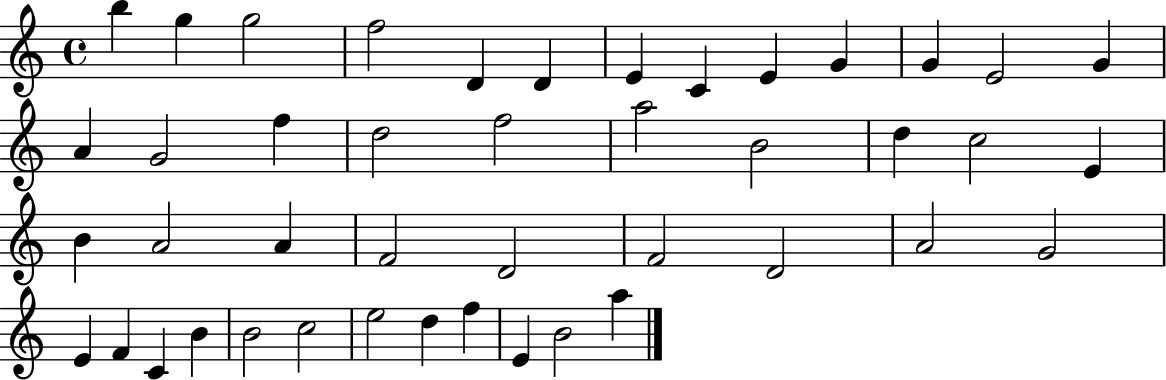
X:1
T:
M:C
L:1/8
K:C
b2 g2 g4 | f4 D2 D2 | E2 C2 E2 G2 | G2 E4 G2 |
A2 G4 f2 | d4 f4 | a4 B4 | d2 c4 E2 |
B2 A4 A2 | F4 D4 | F4 D4 | A4 G4 |
E2 F2 C2 B2 | B4 c4 | e4 d2 f2 | E2 B4 a2 |]